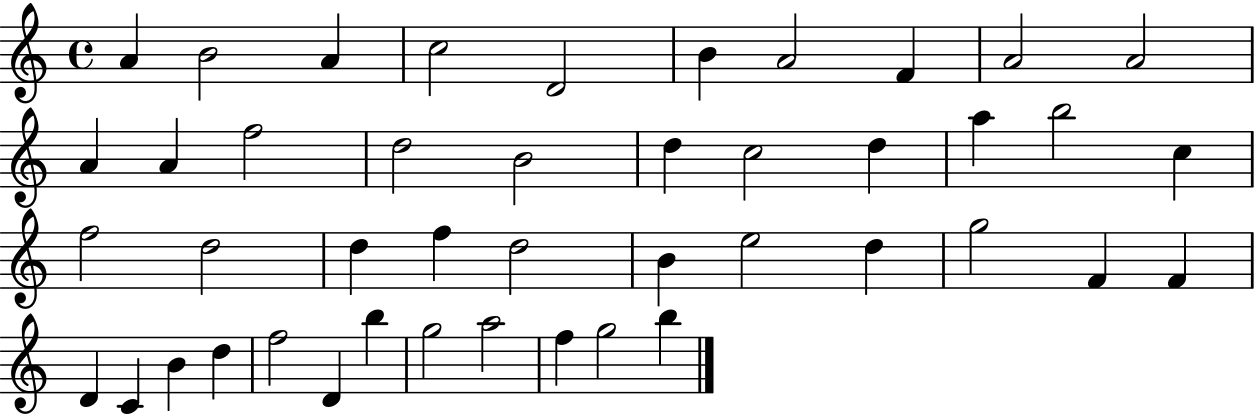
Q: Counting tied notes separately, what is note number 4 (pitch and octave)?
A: C5